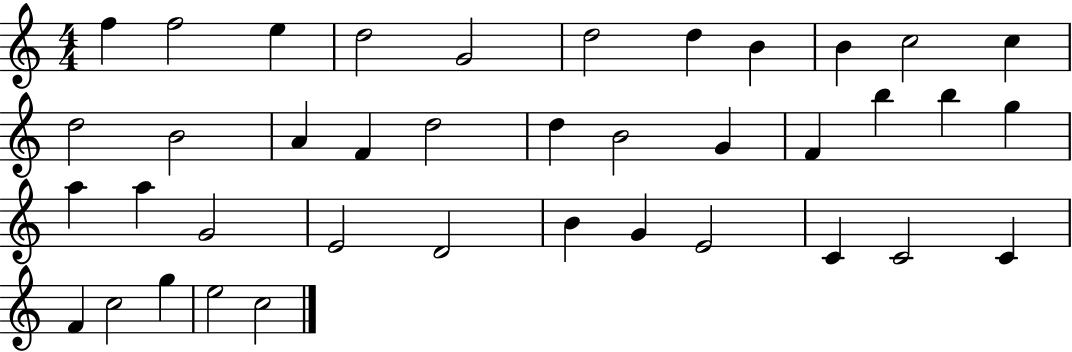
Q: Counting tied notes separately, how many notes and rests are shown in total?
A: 39